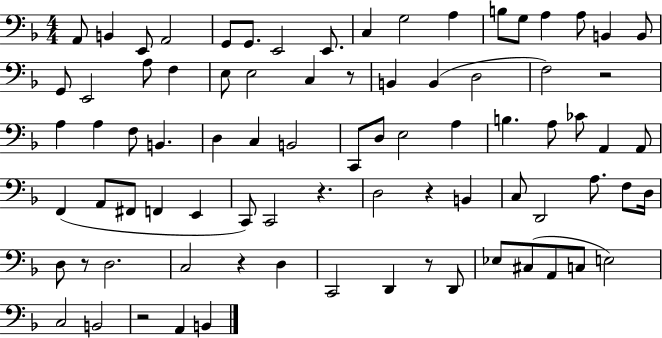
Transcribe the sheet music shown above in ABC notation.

X:1
T:
M:4/4
L:1/8
K:F clef=bass
A,, =B,,2 E,, A,,4 | G,, G,,3/2 E,,4 E,,3/2 | C,2 G,4 A,2 | =B, G, A,2 A, =B,,2 =B,, |
G,, E,,4 A, F,2 | E, E,4 C,2 z | =B,,2 (=B,,2 D,4 | F,4) z4 |
A,2 A,2 F, =B,,3 | D,2 C,2 =B,,4 | C,, D, E,4 A,2 | =B,3 A, _C A,,2 A,, |
(F,,2 A,, ^F,, =F,,2 E,,2 | C,,) C,,4 z3 | D,4 z2 =B,,2 | C, D,,4 A,3/2 F, D,/2 |
D, z D,6 | C,4 z2 D,2 | C,,4 D,,2 z D,, | _E, (^C, A,, =C, =E,4) |
C,4 =B,,4 | z4 A,,2 =B,,2 |]